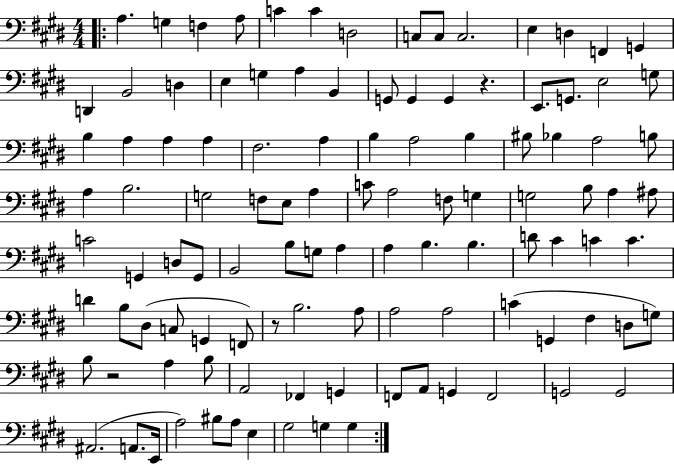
{
  \clef bass
  \numericTimeSignature
  \time 4/4
  \key e \major
  \repeat volta 2 { \bar ".|:" a4. g4 f4 a8 | c'4 c'4 d2 | c8 c8 c2. | e4 d4 f,4 g,4 | \break d,4 b,2 d4 | e4 g4 a4 b,4 | g,8 g,4 g,4 r4. | e,8. g,8. e2 g8 | \break b4 a4 a4 a4 | fis2. a4 | b4 a2 b4 | bis8 bes4 a2 b8 | \break a4 b2. | g2 f8 e8 a4 | c'8 a2 f8 g4 | g2 b8 a4 ais8 | \break c'2 g,4 d8 g,8 | b,2 b8 g8 a4 | a4 b4. b4. | d'8 cis'4 c'4 c'4. | \break d'4 b8 dis8( c8 g,4 f,8) | r8 b2. a8 | a2 a2 | c'4( g,4 fis4 d8 g8) | \break b8 r2 a4 b8 | a,2 fes,4 g,4 | f,8 a,8 g,4 f,2 | g,2 g,2 | \break ais,2.( a,8. e,16 | a2) bis8 a8 e4 | gis2 g4 g4 | }
}